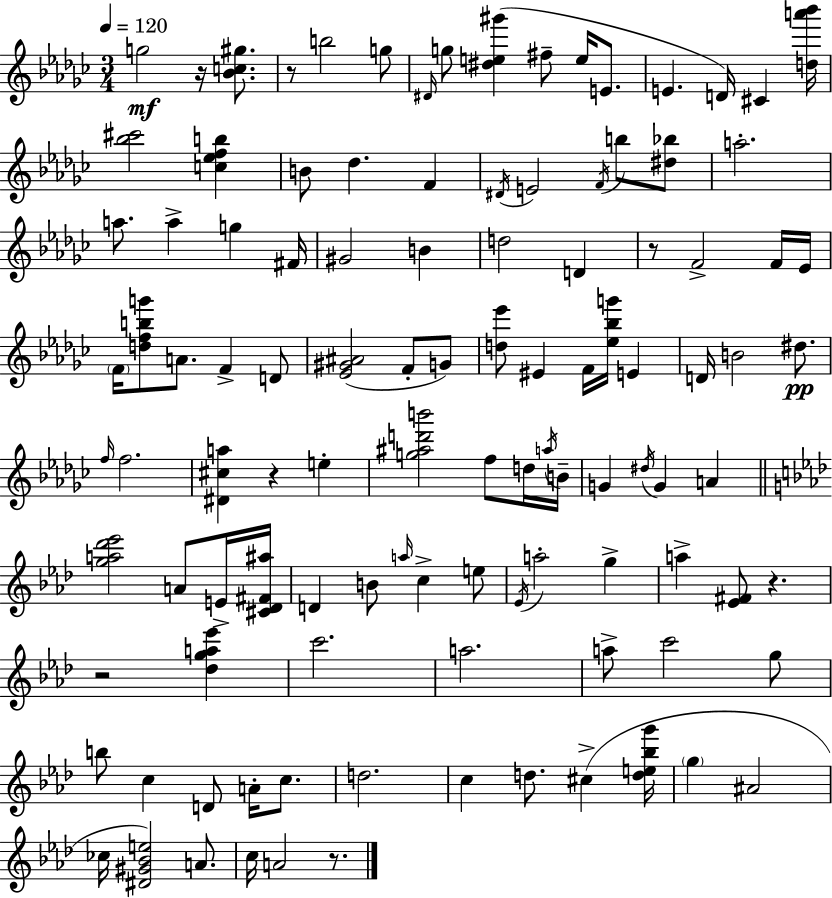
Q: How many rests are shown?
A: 7